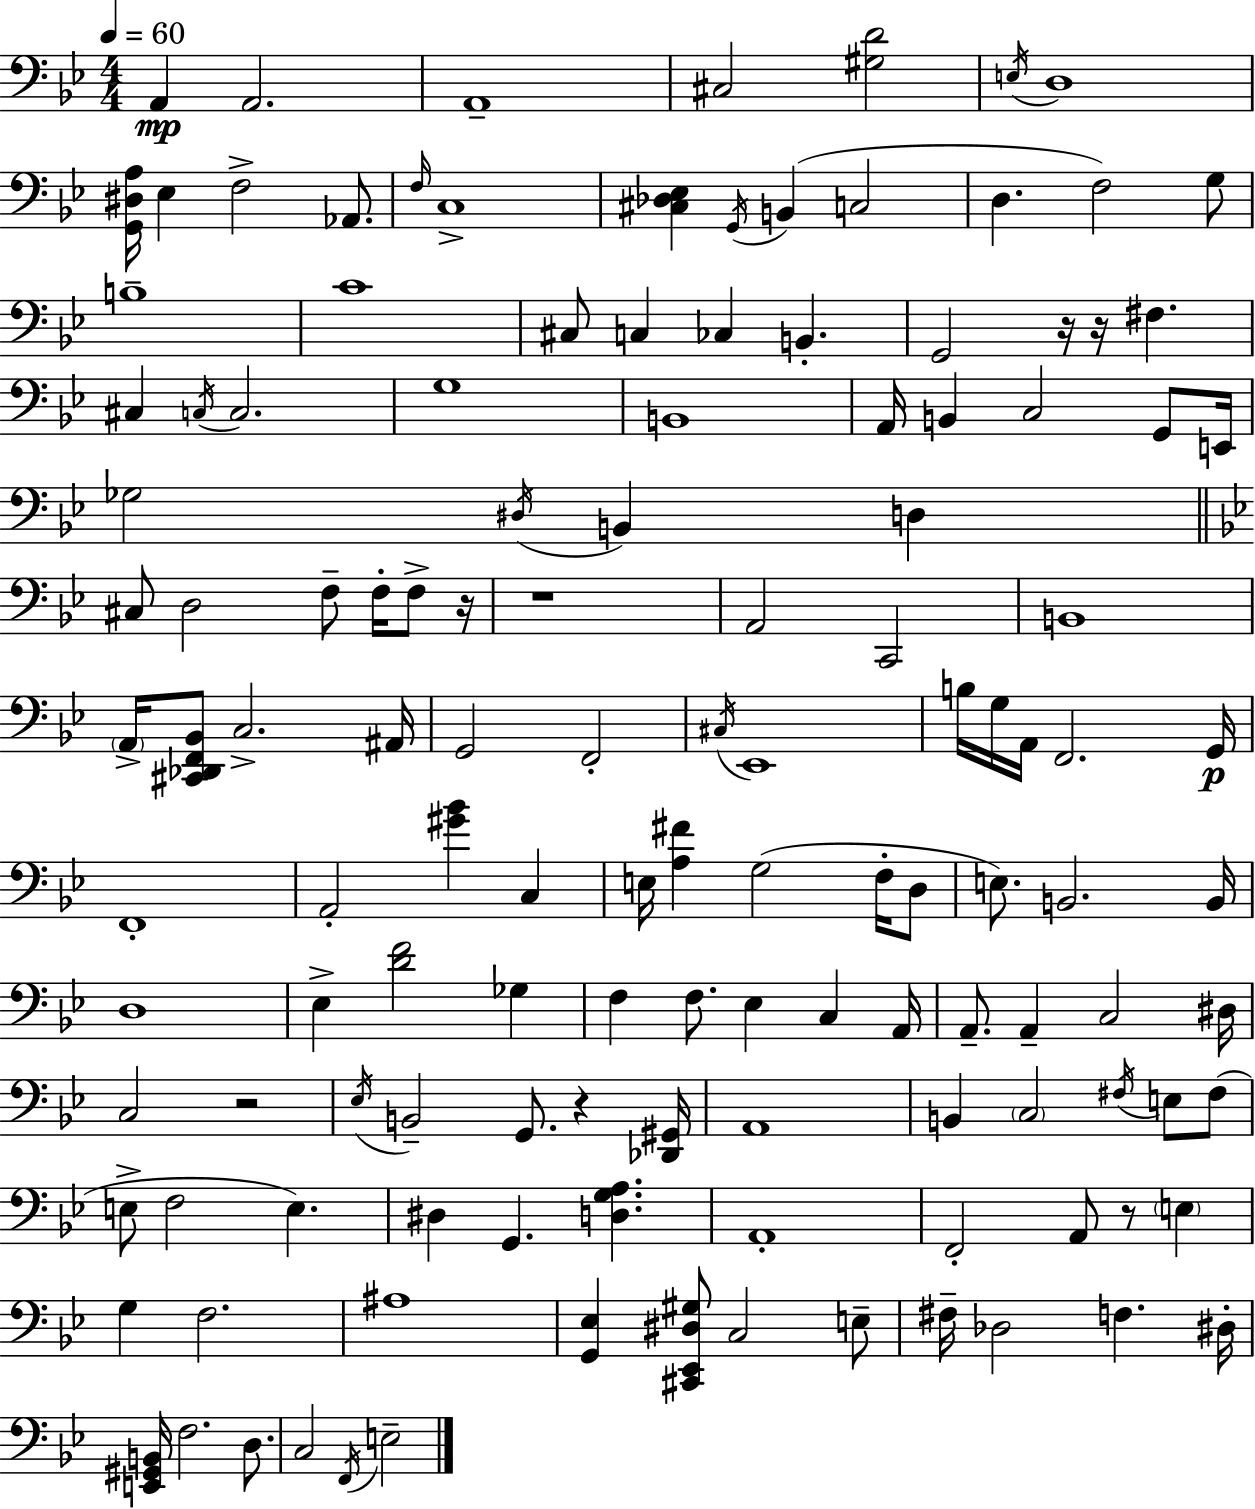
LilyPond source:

{
  \clef bass
  \numericTimeSignature
  \time 4/4
  \key bes \major
  \tempo 4 = 60
  a,4\mp a,2. | a,1-- | cis2 <gis d'>2 | \acciaccatura { e16 } d1 | \break <g, dis a>16 ees4 f2-> aes,8. | \grace { f16 } c1-> | <cis des ees>4 \acciaccatura { g,16 }( b,4 c2 | d4. f2) g8 | \break b1-- | c'1 | cis8 c4 ces4 b,4.-. | g,2 r16 r16 fis4. | \break cis4 \acciaccatura { c16 } c2. | g1 | b,1 | a,16 b,4 c2 g,8 e,16 | \break ges2 \acciaccatura { dis16 } b,4 d4 | \bar "||" \break \key bes \major cis8 d2 f8-- f16-. f8-> r16 | r1 | a,2 c,2 | b,1 | \break \parenthesize a,16-> <cis, des, f, bes,>8 c2.-> ais,16 | g,2 f,2-. | \acciaccatura { cis16 } ees,1 | b16 g16 a,16 f,2. g,16\p | \break f,1-. | a,2-. <gis' bes'>4 c4 | e16 <a fis'>4 g2( f16-. d8 | e8.) b,2. b,16 | \break d1 | ees4-> <d' f'>2 ges4 | f4 f8. ees4 c4 a,16 | a,8.-- a,4-- c2 dis16 | \break c2 r2 | \acciaccatura { ees16 } b,2-- g,8. r4 <des, gis,>16 | a,1 | b,4 \parenthesize c2 \acciaccatura { fis16 } e8 fis8( | \break e8-> f2 e4.) | dis4 g,4. <d g a>4. | a,1-. | f,2-. a,8 r8 \parenthesize e4 | \break g4 f2. | ais1 | <g, ees>4 <cis, ees, dis gis>8 c2 e8-- | fis16-- des2 f4. dis16-. | \break <e, gis, b,>16 f2. d8. | c2 \acciaccatura { f,16 } e2-- | \bar "|."
}